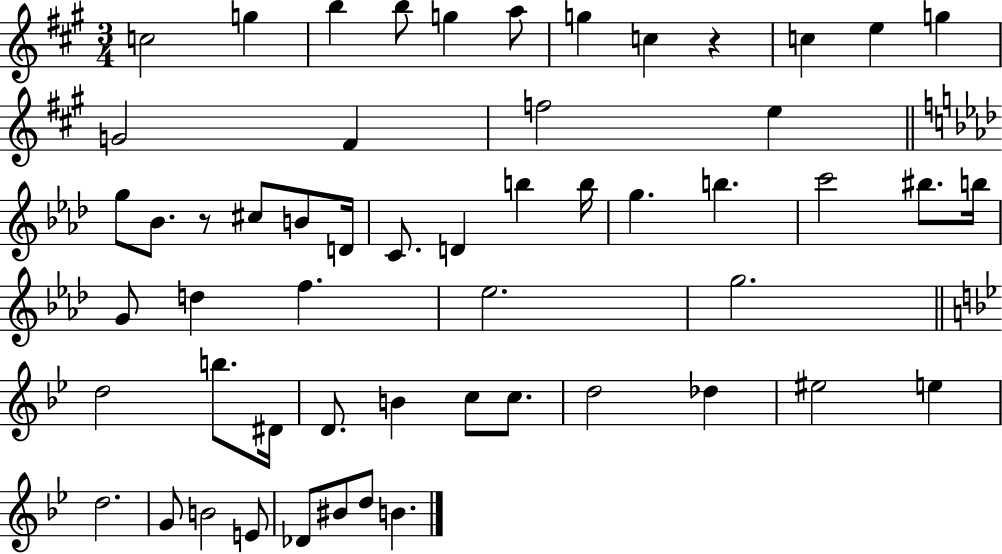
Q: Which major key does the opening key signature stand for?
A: A major